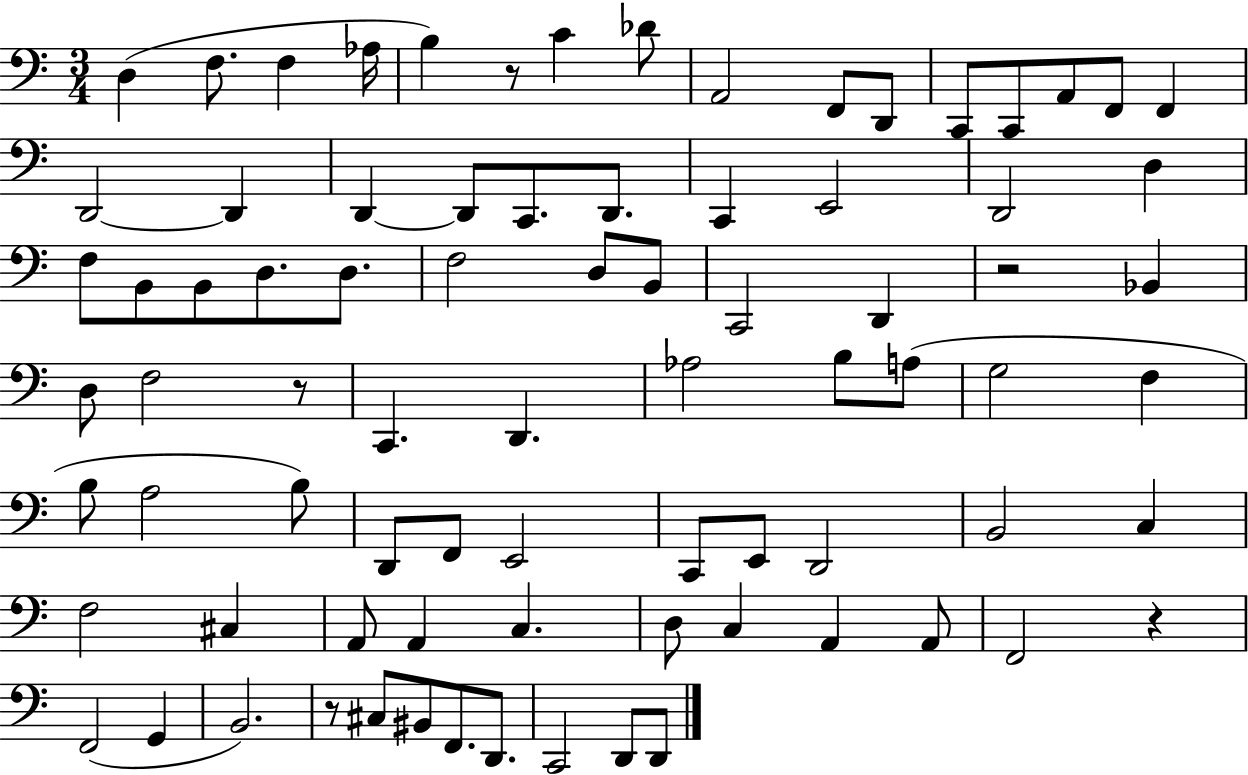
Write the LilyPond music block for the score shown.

{
  \clef bass
  \numericTimeSignature
  \time 3/4
  \key c \major
  d4( f8. f4 aes16 | b4) r8 c'4 des'8 | a,2 f,8 d,8 | c,8 c,8 a,8 f,8 f,4 | \break d,2~ d,4 | d,4~ d,8 c,8. d,8. | c,4 e,2 | d,2 d4 | \break f8 b,8 b,8 d8. d8. | f2 d8 b,8 | c,2 d,4 | r2 bes,4 | \break d8 f2 r8 | c,4. d,4. | aes2 b8 a8( | g2 f4 | \break b8 a2 b8) | d,8 f,8 e,2 | c,8 e,8 d,2 | b,2 c4 | \break f2 cis4 | a,8 a,4 c4. | d8 c4 a,4 a,8 | f,2 r4 | \break f,2( g,4 | b,2.) | r8 cis8 bis,8 f,8. d,8. | c,2 d,8 d,8 | \break \bar "|."
}